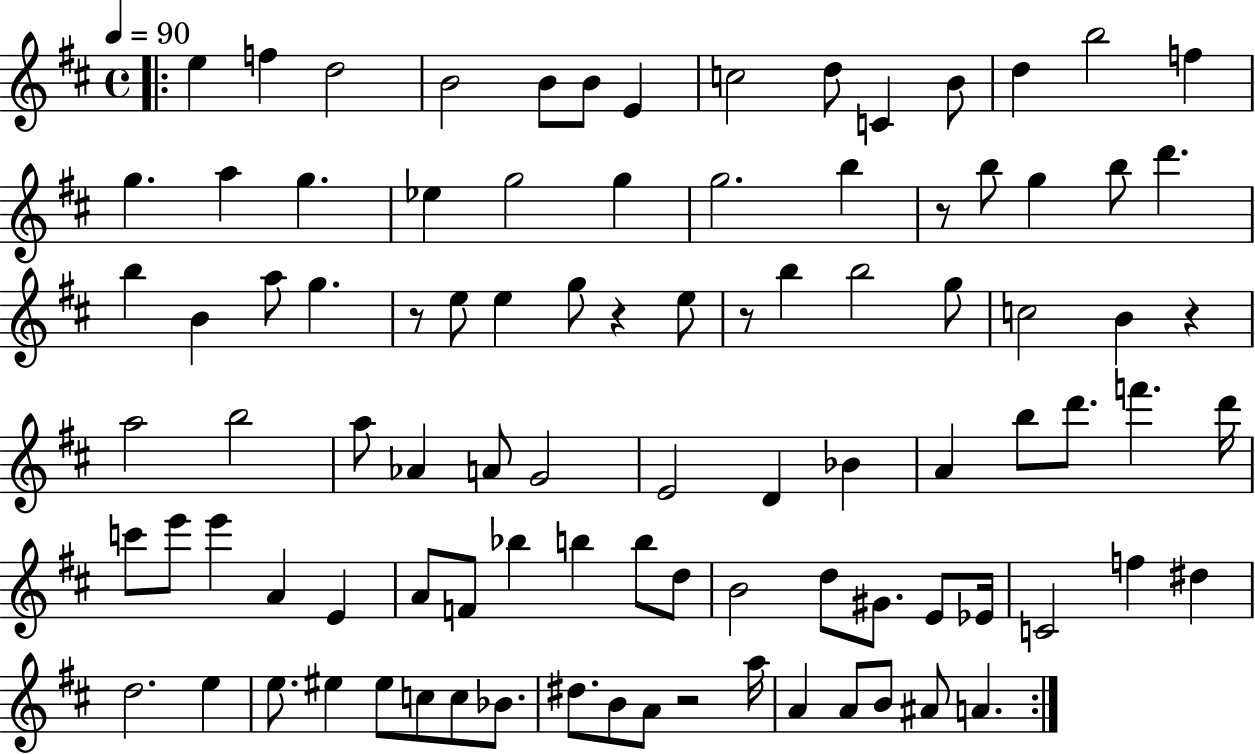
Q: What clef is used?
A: treble